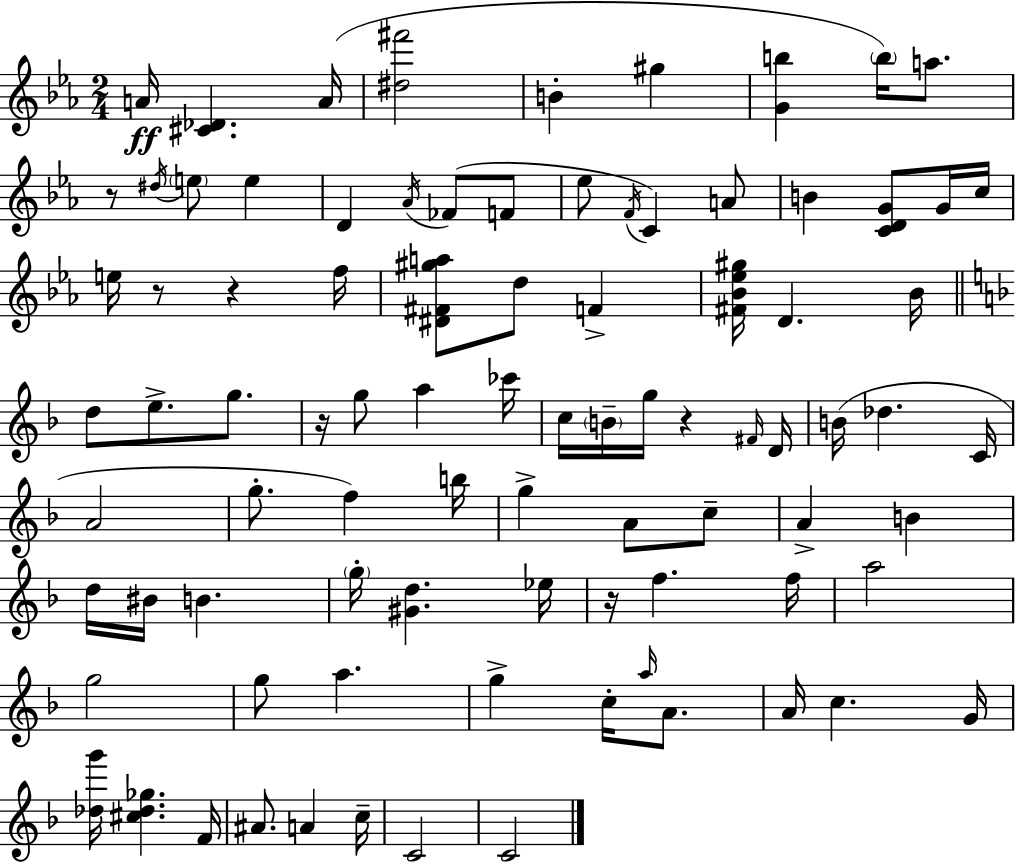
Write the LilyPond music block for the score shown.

{
  \clef treble
  \numericTimeSignature
  \time 2/4
  \key c \minor
  a'16\ff <cis' des'>4. a'16( | <dis'' fis'''>2 | b'4-. gis''4 | <g' b''>4 \parenthesize b''16) a''8. | \break r8 \acciaccatura { dis''16 } \parenthesize e''8 e''4 | d'4 \acciaccatura { aes'16 } fes'8( f'8 | ees''8 \acciaccatura { f'16 }) c'4 a'8 | b'4 <c' d' g'>8 g'16 c''16 | \break e''16 r8 r4 f''16 | <dis' fis' gis'' a''>8 d''8 f'4-> | <fis' bes' ees'' gis''>16 d'4. bes'16 | \bar "||" \break \key f \major d''8 e''8.-> g''8. | r16 g''8 a''4 ces'''16 | c''16 \parenthesize b'16-- g''16 r4 \grace { fis'16 } d'16 | b'16( des''4. c'16 | \break a'2 | g''8.-. f''4) b''16 | g''4-> a'8 c''8-- | a'4-> b'4 | \break d''16 bis'16 b'4. | \parenthesize g''16-. <gis' d''>4. ees''16 | r16 f''4. f''16 | a''2 | \break g''2 | g''8 a''4. | g''4-> c''16-. \grace { a''16 } a'8. | a'16 c''4. g'16 | \break <des'' g'''>16 <cis'' des'' ges''>4. f'16 | ais'8. a'4 c''16-- | c'2 | c'2 | \break \bar "|."
}